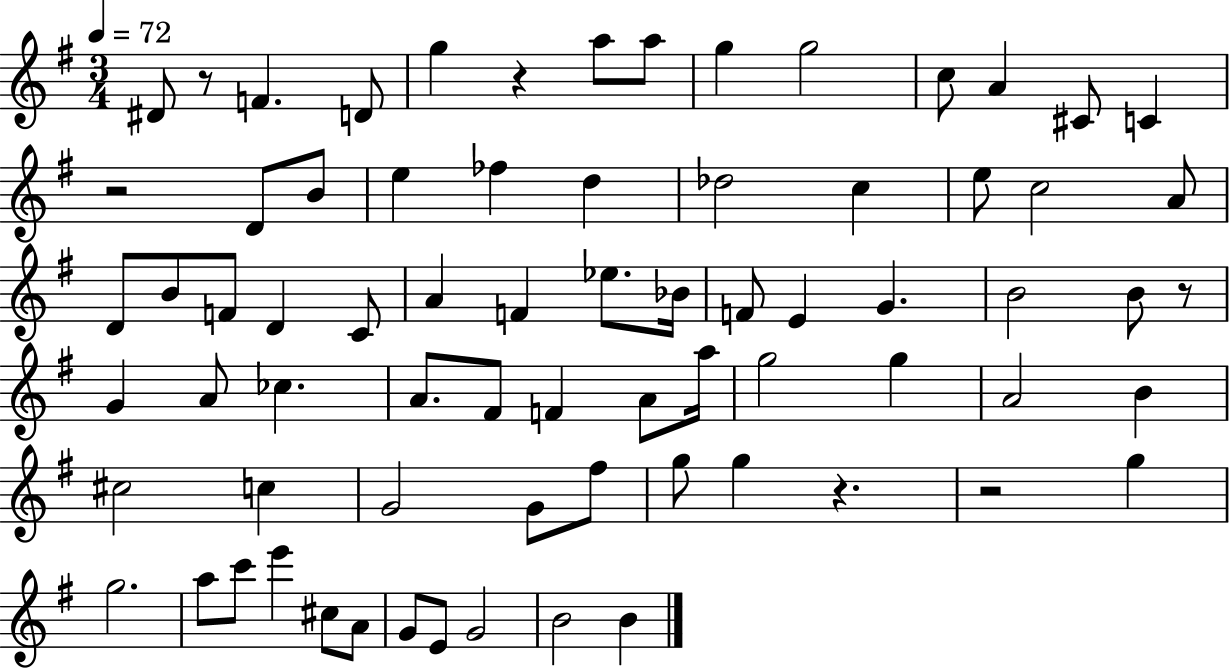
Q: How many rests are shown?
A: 6